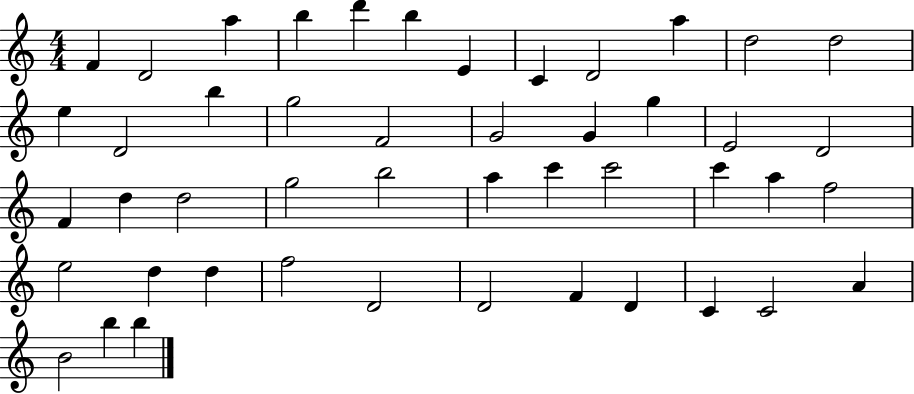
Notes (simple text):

F4/q D4/h A5/q B5/q D6/q B5/q E4/q C4/q D4/h A5/q D5/h D5/h E5/q D4/h B5/q G5/h F4/h G4/h G4/q G5/q E4/h D4/h F4/q D5/q D5/h G5/h B5/h A5/q C6/q C6/h C6/q A5/q F5/h E5/h D5/q D5/q F5/h D4/h D4/h F4/q D4/q C4/q C4/h A4/q B4/h B5/q B5/q